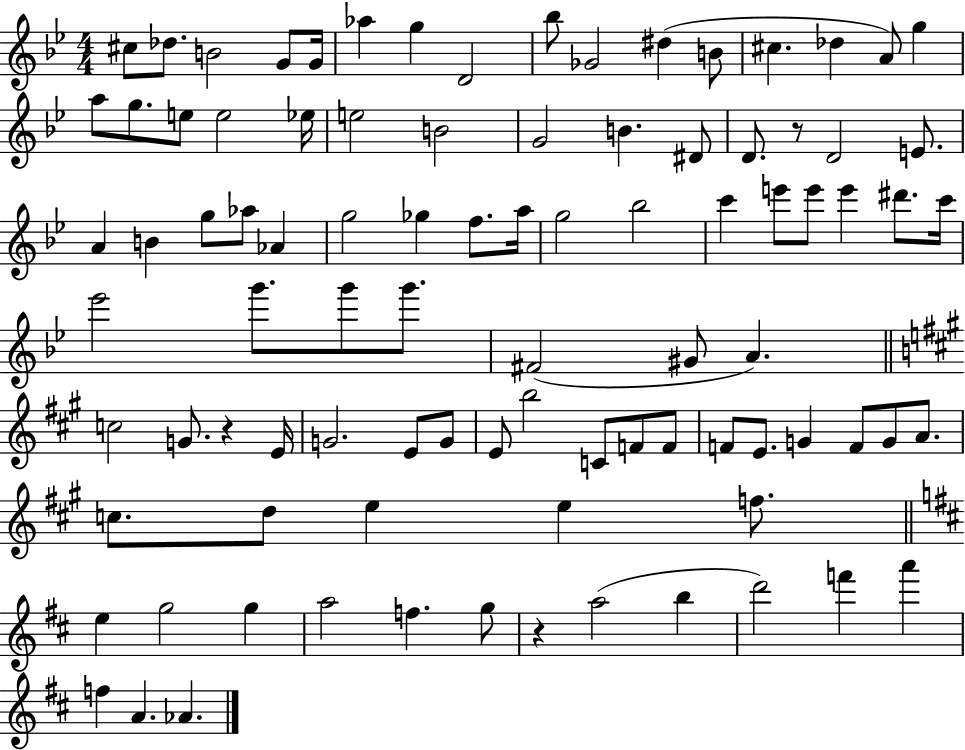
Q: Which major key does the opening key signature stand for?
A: Bb major